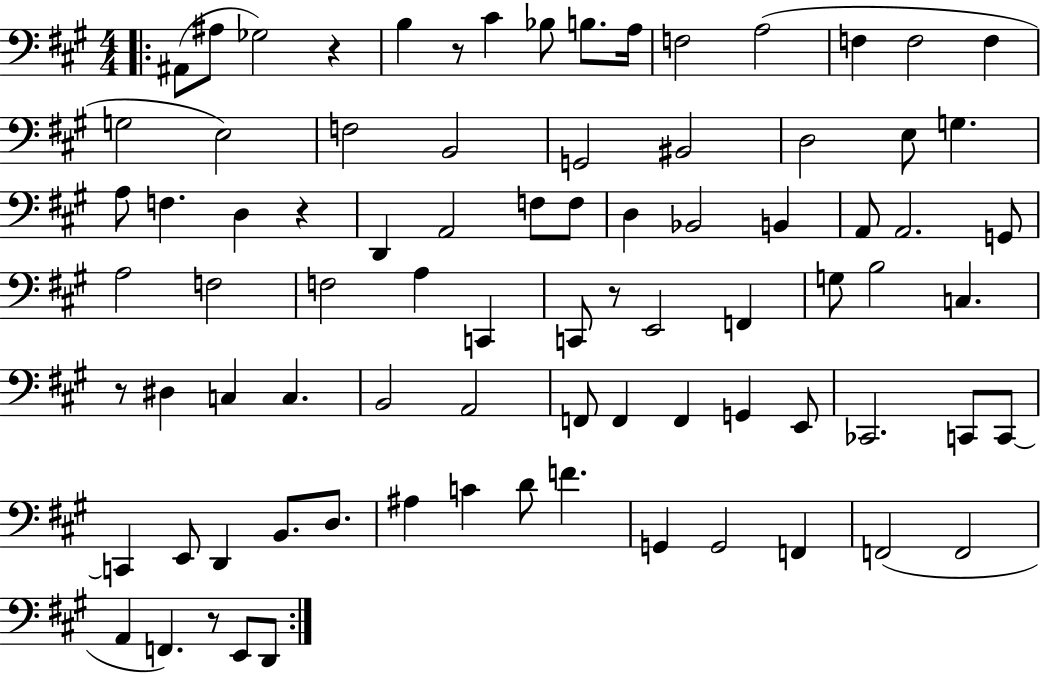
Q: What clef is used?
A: bass